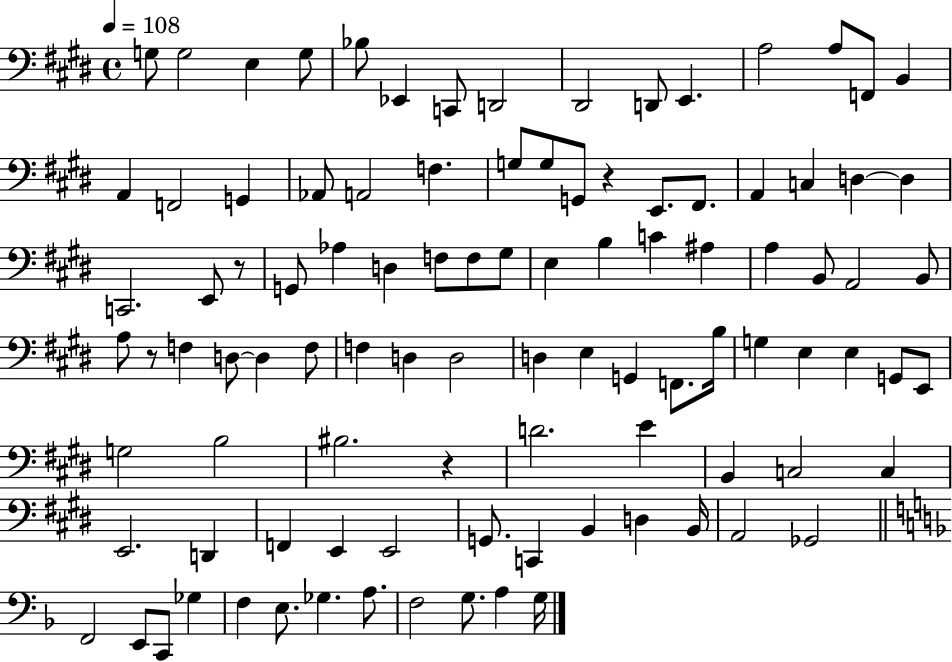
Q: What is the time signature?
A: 4/4